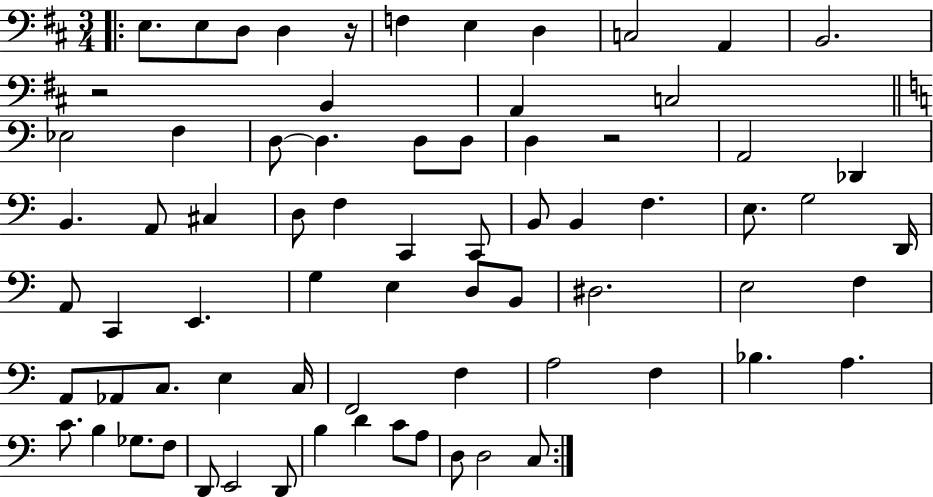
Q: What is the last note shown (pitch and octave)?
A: C3